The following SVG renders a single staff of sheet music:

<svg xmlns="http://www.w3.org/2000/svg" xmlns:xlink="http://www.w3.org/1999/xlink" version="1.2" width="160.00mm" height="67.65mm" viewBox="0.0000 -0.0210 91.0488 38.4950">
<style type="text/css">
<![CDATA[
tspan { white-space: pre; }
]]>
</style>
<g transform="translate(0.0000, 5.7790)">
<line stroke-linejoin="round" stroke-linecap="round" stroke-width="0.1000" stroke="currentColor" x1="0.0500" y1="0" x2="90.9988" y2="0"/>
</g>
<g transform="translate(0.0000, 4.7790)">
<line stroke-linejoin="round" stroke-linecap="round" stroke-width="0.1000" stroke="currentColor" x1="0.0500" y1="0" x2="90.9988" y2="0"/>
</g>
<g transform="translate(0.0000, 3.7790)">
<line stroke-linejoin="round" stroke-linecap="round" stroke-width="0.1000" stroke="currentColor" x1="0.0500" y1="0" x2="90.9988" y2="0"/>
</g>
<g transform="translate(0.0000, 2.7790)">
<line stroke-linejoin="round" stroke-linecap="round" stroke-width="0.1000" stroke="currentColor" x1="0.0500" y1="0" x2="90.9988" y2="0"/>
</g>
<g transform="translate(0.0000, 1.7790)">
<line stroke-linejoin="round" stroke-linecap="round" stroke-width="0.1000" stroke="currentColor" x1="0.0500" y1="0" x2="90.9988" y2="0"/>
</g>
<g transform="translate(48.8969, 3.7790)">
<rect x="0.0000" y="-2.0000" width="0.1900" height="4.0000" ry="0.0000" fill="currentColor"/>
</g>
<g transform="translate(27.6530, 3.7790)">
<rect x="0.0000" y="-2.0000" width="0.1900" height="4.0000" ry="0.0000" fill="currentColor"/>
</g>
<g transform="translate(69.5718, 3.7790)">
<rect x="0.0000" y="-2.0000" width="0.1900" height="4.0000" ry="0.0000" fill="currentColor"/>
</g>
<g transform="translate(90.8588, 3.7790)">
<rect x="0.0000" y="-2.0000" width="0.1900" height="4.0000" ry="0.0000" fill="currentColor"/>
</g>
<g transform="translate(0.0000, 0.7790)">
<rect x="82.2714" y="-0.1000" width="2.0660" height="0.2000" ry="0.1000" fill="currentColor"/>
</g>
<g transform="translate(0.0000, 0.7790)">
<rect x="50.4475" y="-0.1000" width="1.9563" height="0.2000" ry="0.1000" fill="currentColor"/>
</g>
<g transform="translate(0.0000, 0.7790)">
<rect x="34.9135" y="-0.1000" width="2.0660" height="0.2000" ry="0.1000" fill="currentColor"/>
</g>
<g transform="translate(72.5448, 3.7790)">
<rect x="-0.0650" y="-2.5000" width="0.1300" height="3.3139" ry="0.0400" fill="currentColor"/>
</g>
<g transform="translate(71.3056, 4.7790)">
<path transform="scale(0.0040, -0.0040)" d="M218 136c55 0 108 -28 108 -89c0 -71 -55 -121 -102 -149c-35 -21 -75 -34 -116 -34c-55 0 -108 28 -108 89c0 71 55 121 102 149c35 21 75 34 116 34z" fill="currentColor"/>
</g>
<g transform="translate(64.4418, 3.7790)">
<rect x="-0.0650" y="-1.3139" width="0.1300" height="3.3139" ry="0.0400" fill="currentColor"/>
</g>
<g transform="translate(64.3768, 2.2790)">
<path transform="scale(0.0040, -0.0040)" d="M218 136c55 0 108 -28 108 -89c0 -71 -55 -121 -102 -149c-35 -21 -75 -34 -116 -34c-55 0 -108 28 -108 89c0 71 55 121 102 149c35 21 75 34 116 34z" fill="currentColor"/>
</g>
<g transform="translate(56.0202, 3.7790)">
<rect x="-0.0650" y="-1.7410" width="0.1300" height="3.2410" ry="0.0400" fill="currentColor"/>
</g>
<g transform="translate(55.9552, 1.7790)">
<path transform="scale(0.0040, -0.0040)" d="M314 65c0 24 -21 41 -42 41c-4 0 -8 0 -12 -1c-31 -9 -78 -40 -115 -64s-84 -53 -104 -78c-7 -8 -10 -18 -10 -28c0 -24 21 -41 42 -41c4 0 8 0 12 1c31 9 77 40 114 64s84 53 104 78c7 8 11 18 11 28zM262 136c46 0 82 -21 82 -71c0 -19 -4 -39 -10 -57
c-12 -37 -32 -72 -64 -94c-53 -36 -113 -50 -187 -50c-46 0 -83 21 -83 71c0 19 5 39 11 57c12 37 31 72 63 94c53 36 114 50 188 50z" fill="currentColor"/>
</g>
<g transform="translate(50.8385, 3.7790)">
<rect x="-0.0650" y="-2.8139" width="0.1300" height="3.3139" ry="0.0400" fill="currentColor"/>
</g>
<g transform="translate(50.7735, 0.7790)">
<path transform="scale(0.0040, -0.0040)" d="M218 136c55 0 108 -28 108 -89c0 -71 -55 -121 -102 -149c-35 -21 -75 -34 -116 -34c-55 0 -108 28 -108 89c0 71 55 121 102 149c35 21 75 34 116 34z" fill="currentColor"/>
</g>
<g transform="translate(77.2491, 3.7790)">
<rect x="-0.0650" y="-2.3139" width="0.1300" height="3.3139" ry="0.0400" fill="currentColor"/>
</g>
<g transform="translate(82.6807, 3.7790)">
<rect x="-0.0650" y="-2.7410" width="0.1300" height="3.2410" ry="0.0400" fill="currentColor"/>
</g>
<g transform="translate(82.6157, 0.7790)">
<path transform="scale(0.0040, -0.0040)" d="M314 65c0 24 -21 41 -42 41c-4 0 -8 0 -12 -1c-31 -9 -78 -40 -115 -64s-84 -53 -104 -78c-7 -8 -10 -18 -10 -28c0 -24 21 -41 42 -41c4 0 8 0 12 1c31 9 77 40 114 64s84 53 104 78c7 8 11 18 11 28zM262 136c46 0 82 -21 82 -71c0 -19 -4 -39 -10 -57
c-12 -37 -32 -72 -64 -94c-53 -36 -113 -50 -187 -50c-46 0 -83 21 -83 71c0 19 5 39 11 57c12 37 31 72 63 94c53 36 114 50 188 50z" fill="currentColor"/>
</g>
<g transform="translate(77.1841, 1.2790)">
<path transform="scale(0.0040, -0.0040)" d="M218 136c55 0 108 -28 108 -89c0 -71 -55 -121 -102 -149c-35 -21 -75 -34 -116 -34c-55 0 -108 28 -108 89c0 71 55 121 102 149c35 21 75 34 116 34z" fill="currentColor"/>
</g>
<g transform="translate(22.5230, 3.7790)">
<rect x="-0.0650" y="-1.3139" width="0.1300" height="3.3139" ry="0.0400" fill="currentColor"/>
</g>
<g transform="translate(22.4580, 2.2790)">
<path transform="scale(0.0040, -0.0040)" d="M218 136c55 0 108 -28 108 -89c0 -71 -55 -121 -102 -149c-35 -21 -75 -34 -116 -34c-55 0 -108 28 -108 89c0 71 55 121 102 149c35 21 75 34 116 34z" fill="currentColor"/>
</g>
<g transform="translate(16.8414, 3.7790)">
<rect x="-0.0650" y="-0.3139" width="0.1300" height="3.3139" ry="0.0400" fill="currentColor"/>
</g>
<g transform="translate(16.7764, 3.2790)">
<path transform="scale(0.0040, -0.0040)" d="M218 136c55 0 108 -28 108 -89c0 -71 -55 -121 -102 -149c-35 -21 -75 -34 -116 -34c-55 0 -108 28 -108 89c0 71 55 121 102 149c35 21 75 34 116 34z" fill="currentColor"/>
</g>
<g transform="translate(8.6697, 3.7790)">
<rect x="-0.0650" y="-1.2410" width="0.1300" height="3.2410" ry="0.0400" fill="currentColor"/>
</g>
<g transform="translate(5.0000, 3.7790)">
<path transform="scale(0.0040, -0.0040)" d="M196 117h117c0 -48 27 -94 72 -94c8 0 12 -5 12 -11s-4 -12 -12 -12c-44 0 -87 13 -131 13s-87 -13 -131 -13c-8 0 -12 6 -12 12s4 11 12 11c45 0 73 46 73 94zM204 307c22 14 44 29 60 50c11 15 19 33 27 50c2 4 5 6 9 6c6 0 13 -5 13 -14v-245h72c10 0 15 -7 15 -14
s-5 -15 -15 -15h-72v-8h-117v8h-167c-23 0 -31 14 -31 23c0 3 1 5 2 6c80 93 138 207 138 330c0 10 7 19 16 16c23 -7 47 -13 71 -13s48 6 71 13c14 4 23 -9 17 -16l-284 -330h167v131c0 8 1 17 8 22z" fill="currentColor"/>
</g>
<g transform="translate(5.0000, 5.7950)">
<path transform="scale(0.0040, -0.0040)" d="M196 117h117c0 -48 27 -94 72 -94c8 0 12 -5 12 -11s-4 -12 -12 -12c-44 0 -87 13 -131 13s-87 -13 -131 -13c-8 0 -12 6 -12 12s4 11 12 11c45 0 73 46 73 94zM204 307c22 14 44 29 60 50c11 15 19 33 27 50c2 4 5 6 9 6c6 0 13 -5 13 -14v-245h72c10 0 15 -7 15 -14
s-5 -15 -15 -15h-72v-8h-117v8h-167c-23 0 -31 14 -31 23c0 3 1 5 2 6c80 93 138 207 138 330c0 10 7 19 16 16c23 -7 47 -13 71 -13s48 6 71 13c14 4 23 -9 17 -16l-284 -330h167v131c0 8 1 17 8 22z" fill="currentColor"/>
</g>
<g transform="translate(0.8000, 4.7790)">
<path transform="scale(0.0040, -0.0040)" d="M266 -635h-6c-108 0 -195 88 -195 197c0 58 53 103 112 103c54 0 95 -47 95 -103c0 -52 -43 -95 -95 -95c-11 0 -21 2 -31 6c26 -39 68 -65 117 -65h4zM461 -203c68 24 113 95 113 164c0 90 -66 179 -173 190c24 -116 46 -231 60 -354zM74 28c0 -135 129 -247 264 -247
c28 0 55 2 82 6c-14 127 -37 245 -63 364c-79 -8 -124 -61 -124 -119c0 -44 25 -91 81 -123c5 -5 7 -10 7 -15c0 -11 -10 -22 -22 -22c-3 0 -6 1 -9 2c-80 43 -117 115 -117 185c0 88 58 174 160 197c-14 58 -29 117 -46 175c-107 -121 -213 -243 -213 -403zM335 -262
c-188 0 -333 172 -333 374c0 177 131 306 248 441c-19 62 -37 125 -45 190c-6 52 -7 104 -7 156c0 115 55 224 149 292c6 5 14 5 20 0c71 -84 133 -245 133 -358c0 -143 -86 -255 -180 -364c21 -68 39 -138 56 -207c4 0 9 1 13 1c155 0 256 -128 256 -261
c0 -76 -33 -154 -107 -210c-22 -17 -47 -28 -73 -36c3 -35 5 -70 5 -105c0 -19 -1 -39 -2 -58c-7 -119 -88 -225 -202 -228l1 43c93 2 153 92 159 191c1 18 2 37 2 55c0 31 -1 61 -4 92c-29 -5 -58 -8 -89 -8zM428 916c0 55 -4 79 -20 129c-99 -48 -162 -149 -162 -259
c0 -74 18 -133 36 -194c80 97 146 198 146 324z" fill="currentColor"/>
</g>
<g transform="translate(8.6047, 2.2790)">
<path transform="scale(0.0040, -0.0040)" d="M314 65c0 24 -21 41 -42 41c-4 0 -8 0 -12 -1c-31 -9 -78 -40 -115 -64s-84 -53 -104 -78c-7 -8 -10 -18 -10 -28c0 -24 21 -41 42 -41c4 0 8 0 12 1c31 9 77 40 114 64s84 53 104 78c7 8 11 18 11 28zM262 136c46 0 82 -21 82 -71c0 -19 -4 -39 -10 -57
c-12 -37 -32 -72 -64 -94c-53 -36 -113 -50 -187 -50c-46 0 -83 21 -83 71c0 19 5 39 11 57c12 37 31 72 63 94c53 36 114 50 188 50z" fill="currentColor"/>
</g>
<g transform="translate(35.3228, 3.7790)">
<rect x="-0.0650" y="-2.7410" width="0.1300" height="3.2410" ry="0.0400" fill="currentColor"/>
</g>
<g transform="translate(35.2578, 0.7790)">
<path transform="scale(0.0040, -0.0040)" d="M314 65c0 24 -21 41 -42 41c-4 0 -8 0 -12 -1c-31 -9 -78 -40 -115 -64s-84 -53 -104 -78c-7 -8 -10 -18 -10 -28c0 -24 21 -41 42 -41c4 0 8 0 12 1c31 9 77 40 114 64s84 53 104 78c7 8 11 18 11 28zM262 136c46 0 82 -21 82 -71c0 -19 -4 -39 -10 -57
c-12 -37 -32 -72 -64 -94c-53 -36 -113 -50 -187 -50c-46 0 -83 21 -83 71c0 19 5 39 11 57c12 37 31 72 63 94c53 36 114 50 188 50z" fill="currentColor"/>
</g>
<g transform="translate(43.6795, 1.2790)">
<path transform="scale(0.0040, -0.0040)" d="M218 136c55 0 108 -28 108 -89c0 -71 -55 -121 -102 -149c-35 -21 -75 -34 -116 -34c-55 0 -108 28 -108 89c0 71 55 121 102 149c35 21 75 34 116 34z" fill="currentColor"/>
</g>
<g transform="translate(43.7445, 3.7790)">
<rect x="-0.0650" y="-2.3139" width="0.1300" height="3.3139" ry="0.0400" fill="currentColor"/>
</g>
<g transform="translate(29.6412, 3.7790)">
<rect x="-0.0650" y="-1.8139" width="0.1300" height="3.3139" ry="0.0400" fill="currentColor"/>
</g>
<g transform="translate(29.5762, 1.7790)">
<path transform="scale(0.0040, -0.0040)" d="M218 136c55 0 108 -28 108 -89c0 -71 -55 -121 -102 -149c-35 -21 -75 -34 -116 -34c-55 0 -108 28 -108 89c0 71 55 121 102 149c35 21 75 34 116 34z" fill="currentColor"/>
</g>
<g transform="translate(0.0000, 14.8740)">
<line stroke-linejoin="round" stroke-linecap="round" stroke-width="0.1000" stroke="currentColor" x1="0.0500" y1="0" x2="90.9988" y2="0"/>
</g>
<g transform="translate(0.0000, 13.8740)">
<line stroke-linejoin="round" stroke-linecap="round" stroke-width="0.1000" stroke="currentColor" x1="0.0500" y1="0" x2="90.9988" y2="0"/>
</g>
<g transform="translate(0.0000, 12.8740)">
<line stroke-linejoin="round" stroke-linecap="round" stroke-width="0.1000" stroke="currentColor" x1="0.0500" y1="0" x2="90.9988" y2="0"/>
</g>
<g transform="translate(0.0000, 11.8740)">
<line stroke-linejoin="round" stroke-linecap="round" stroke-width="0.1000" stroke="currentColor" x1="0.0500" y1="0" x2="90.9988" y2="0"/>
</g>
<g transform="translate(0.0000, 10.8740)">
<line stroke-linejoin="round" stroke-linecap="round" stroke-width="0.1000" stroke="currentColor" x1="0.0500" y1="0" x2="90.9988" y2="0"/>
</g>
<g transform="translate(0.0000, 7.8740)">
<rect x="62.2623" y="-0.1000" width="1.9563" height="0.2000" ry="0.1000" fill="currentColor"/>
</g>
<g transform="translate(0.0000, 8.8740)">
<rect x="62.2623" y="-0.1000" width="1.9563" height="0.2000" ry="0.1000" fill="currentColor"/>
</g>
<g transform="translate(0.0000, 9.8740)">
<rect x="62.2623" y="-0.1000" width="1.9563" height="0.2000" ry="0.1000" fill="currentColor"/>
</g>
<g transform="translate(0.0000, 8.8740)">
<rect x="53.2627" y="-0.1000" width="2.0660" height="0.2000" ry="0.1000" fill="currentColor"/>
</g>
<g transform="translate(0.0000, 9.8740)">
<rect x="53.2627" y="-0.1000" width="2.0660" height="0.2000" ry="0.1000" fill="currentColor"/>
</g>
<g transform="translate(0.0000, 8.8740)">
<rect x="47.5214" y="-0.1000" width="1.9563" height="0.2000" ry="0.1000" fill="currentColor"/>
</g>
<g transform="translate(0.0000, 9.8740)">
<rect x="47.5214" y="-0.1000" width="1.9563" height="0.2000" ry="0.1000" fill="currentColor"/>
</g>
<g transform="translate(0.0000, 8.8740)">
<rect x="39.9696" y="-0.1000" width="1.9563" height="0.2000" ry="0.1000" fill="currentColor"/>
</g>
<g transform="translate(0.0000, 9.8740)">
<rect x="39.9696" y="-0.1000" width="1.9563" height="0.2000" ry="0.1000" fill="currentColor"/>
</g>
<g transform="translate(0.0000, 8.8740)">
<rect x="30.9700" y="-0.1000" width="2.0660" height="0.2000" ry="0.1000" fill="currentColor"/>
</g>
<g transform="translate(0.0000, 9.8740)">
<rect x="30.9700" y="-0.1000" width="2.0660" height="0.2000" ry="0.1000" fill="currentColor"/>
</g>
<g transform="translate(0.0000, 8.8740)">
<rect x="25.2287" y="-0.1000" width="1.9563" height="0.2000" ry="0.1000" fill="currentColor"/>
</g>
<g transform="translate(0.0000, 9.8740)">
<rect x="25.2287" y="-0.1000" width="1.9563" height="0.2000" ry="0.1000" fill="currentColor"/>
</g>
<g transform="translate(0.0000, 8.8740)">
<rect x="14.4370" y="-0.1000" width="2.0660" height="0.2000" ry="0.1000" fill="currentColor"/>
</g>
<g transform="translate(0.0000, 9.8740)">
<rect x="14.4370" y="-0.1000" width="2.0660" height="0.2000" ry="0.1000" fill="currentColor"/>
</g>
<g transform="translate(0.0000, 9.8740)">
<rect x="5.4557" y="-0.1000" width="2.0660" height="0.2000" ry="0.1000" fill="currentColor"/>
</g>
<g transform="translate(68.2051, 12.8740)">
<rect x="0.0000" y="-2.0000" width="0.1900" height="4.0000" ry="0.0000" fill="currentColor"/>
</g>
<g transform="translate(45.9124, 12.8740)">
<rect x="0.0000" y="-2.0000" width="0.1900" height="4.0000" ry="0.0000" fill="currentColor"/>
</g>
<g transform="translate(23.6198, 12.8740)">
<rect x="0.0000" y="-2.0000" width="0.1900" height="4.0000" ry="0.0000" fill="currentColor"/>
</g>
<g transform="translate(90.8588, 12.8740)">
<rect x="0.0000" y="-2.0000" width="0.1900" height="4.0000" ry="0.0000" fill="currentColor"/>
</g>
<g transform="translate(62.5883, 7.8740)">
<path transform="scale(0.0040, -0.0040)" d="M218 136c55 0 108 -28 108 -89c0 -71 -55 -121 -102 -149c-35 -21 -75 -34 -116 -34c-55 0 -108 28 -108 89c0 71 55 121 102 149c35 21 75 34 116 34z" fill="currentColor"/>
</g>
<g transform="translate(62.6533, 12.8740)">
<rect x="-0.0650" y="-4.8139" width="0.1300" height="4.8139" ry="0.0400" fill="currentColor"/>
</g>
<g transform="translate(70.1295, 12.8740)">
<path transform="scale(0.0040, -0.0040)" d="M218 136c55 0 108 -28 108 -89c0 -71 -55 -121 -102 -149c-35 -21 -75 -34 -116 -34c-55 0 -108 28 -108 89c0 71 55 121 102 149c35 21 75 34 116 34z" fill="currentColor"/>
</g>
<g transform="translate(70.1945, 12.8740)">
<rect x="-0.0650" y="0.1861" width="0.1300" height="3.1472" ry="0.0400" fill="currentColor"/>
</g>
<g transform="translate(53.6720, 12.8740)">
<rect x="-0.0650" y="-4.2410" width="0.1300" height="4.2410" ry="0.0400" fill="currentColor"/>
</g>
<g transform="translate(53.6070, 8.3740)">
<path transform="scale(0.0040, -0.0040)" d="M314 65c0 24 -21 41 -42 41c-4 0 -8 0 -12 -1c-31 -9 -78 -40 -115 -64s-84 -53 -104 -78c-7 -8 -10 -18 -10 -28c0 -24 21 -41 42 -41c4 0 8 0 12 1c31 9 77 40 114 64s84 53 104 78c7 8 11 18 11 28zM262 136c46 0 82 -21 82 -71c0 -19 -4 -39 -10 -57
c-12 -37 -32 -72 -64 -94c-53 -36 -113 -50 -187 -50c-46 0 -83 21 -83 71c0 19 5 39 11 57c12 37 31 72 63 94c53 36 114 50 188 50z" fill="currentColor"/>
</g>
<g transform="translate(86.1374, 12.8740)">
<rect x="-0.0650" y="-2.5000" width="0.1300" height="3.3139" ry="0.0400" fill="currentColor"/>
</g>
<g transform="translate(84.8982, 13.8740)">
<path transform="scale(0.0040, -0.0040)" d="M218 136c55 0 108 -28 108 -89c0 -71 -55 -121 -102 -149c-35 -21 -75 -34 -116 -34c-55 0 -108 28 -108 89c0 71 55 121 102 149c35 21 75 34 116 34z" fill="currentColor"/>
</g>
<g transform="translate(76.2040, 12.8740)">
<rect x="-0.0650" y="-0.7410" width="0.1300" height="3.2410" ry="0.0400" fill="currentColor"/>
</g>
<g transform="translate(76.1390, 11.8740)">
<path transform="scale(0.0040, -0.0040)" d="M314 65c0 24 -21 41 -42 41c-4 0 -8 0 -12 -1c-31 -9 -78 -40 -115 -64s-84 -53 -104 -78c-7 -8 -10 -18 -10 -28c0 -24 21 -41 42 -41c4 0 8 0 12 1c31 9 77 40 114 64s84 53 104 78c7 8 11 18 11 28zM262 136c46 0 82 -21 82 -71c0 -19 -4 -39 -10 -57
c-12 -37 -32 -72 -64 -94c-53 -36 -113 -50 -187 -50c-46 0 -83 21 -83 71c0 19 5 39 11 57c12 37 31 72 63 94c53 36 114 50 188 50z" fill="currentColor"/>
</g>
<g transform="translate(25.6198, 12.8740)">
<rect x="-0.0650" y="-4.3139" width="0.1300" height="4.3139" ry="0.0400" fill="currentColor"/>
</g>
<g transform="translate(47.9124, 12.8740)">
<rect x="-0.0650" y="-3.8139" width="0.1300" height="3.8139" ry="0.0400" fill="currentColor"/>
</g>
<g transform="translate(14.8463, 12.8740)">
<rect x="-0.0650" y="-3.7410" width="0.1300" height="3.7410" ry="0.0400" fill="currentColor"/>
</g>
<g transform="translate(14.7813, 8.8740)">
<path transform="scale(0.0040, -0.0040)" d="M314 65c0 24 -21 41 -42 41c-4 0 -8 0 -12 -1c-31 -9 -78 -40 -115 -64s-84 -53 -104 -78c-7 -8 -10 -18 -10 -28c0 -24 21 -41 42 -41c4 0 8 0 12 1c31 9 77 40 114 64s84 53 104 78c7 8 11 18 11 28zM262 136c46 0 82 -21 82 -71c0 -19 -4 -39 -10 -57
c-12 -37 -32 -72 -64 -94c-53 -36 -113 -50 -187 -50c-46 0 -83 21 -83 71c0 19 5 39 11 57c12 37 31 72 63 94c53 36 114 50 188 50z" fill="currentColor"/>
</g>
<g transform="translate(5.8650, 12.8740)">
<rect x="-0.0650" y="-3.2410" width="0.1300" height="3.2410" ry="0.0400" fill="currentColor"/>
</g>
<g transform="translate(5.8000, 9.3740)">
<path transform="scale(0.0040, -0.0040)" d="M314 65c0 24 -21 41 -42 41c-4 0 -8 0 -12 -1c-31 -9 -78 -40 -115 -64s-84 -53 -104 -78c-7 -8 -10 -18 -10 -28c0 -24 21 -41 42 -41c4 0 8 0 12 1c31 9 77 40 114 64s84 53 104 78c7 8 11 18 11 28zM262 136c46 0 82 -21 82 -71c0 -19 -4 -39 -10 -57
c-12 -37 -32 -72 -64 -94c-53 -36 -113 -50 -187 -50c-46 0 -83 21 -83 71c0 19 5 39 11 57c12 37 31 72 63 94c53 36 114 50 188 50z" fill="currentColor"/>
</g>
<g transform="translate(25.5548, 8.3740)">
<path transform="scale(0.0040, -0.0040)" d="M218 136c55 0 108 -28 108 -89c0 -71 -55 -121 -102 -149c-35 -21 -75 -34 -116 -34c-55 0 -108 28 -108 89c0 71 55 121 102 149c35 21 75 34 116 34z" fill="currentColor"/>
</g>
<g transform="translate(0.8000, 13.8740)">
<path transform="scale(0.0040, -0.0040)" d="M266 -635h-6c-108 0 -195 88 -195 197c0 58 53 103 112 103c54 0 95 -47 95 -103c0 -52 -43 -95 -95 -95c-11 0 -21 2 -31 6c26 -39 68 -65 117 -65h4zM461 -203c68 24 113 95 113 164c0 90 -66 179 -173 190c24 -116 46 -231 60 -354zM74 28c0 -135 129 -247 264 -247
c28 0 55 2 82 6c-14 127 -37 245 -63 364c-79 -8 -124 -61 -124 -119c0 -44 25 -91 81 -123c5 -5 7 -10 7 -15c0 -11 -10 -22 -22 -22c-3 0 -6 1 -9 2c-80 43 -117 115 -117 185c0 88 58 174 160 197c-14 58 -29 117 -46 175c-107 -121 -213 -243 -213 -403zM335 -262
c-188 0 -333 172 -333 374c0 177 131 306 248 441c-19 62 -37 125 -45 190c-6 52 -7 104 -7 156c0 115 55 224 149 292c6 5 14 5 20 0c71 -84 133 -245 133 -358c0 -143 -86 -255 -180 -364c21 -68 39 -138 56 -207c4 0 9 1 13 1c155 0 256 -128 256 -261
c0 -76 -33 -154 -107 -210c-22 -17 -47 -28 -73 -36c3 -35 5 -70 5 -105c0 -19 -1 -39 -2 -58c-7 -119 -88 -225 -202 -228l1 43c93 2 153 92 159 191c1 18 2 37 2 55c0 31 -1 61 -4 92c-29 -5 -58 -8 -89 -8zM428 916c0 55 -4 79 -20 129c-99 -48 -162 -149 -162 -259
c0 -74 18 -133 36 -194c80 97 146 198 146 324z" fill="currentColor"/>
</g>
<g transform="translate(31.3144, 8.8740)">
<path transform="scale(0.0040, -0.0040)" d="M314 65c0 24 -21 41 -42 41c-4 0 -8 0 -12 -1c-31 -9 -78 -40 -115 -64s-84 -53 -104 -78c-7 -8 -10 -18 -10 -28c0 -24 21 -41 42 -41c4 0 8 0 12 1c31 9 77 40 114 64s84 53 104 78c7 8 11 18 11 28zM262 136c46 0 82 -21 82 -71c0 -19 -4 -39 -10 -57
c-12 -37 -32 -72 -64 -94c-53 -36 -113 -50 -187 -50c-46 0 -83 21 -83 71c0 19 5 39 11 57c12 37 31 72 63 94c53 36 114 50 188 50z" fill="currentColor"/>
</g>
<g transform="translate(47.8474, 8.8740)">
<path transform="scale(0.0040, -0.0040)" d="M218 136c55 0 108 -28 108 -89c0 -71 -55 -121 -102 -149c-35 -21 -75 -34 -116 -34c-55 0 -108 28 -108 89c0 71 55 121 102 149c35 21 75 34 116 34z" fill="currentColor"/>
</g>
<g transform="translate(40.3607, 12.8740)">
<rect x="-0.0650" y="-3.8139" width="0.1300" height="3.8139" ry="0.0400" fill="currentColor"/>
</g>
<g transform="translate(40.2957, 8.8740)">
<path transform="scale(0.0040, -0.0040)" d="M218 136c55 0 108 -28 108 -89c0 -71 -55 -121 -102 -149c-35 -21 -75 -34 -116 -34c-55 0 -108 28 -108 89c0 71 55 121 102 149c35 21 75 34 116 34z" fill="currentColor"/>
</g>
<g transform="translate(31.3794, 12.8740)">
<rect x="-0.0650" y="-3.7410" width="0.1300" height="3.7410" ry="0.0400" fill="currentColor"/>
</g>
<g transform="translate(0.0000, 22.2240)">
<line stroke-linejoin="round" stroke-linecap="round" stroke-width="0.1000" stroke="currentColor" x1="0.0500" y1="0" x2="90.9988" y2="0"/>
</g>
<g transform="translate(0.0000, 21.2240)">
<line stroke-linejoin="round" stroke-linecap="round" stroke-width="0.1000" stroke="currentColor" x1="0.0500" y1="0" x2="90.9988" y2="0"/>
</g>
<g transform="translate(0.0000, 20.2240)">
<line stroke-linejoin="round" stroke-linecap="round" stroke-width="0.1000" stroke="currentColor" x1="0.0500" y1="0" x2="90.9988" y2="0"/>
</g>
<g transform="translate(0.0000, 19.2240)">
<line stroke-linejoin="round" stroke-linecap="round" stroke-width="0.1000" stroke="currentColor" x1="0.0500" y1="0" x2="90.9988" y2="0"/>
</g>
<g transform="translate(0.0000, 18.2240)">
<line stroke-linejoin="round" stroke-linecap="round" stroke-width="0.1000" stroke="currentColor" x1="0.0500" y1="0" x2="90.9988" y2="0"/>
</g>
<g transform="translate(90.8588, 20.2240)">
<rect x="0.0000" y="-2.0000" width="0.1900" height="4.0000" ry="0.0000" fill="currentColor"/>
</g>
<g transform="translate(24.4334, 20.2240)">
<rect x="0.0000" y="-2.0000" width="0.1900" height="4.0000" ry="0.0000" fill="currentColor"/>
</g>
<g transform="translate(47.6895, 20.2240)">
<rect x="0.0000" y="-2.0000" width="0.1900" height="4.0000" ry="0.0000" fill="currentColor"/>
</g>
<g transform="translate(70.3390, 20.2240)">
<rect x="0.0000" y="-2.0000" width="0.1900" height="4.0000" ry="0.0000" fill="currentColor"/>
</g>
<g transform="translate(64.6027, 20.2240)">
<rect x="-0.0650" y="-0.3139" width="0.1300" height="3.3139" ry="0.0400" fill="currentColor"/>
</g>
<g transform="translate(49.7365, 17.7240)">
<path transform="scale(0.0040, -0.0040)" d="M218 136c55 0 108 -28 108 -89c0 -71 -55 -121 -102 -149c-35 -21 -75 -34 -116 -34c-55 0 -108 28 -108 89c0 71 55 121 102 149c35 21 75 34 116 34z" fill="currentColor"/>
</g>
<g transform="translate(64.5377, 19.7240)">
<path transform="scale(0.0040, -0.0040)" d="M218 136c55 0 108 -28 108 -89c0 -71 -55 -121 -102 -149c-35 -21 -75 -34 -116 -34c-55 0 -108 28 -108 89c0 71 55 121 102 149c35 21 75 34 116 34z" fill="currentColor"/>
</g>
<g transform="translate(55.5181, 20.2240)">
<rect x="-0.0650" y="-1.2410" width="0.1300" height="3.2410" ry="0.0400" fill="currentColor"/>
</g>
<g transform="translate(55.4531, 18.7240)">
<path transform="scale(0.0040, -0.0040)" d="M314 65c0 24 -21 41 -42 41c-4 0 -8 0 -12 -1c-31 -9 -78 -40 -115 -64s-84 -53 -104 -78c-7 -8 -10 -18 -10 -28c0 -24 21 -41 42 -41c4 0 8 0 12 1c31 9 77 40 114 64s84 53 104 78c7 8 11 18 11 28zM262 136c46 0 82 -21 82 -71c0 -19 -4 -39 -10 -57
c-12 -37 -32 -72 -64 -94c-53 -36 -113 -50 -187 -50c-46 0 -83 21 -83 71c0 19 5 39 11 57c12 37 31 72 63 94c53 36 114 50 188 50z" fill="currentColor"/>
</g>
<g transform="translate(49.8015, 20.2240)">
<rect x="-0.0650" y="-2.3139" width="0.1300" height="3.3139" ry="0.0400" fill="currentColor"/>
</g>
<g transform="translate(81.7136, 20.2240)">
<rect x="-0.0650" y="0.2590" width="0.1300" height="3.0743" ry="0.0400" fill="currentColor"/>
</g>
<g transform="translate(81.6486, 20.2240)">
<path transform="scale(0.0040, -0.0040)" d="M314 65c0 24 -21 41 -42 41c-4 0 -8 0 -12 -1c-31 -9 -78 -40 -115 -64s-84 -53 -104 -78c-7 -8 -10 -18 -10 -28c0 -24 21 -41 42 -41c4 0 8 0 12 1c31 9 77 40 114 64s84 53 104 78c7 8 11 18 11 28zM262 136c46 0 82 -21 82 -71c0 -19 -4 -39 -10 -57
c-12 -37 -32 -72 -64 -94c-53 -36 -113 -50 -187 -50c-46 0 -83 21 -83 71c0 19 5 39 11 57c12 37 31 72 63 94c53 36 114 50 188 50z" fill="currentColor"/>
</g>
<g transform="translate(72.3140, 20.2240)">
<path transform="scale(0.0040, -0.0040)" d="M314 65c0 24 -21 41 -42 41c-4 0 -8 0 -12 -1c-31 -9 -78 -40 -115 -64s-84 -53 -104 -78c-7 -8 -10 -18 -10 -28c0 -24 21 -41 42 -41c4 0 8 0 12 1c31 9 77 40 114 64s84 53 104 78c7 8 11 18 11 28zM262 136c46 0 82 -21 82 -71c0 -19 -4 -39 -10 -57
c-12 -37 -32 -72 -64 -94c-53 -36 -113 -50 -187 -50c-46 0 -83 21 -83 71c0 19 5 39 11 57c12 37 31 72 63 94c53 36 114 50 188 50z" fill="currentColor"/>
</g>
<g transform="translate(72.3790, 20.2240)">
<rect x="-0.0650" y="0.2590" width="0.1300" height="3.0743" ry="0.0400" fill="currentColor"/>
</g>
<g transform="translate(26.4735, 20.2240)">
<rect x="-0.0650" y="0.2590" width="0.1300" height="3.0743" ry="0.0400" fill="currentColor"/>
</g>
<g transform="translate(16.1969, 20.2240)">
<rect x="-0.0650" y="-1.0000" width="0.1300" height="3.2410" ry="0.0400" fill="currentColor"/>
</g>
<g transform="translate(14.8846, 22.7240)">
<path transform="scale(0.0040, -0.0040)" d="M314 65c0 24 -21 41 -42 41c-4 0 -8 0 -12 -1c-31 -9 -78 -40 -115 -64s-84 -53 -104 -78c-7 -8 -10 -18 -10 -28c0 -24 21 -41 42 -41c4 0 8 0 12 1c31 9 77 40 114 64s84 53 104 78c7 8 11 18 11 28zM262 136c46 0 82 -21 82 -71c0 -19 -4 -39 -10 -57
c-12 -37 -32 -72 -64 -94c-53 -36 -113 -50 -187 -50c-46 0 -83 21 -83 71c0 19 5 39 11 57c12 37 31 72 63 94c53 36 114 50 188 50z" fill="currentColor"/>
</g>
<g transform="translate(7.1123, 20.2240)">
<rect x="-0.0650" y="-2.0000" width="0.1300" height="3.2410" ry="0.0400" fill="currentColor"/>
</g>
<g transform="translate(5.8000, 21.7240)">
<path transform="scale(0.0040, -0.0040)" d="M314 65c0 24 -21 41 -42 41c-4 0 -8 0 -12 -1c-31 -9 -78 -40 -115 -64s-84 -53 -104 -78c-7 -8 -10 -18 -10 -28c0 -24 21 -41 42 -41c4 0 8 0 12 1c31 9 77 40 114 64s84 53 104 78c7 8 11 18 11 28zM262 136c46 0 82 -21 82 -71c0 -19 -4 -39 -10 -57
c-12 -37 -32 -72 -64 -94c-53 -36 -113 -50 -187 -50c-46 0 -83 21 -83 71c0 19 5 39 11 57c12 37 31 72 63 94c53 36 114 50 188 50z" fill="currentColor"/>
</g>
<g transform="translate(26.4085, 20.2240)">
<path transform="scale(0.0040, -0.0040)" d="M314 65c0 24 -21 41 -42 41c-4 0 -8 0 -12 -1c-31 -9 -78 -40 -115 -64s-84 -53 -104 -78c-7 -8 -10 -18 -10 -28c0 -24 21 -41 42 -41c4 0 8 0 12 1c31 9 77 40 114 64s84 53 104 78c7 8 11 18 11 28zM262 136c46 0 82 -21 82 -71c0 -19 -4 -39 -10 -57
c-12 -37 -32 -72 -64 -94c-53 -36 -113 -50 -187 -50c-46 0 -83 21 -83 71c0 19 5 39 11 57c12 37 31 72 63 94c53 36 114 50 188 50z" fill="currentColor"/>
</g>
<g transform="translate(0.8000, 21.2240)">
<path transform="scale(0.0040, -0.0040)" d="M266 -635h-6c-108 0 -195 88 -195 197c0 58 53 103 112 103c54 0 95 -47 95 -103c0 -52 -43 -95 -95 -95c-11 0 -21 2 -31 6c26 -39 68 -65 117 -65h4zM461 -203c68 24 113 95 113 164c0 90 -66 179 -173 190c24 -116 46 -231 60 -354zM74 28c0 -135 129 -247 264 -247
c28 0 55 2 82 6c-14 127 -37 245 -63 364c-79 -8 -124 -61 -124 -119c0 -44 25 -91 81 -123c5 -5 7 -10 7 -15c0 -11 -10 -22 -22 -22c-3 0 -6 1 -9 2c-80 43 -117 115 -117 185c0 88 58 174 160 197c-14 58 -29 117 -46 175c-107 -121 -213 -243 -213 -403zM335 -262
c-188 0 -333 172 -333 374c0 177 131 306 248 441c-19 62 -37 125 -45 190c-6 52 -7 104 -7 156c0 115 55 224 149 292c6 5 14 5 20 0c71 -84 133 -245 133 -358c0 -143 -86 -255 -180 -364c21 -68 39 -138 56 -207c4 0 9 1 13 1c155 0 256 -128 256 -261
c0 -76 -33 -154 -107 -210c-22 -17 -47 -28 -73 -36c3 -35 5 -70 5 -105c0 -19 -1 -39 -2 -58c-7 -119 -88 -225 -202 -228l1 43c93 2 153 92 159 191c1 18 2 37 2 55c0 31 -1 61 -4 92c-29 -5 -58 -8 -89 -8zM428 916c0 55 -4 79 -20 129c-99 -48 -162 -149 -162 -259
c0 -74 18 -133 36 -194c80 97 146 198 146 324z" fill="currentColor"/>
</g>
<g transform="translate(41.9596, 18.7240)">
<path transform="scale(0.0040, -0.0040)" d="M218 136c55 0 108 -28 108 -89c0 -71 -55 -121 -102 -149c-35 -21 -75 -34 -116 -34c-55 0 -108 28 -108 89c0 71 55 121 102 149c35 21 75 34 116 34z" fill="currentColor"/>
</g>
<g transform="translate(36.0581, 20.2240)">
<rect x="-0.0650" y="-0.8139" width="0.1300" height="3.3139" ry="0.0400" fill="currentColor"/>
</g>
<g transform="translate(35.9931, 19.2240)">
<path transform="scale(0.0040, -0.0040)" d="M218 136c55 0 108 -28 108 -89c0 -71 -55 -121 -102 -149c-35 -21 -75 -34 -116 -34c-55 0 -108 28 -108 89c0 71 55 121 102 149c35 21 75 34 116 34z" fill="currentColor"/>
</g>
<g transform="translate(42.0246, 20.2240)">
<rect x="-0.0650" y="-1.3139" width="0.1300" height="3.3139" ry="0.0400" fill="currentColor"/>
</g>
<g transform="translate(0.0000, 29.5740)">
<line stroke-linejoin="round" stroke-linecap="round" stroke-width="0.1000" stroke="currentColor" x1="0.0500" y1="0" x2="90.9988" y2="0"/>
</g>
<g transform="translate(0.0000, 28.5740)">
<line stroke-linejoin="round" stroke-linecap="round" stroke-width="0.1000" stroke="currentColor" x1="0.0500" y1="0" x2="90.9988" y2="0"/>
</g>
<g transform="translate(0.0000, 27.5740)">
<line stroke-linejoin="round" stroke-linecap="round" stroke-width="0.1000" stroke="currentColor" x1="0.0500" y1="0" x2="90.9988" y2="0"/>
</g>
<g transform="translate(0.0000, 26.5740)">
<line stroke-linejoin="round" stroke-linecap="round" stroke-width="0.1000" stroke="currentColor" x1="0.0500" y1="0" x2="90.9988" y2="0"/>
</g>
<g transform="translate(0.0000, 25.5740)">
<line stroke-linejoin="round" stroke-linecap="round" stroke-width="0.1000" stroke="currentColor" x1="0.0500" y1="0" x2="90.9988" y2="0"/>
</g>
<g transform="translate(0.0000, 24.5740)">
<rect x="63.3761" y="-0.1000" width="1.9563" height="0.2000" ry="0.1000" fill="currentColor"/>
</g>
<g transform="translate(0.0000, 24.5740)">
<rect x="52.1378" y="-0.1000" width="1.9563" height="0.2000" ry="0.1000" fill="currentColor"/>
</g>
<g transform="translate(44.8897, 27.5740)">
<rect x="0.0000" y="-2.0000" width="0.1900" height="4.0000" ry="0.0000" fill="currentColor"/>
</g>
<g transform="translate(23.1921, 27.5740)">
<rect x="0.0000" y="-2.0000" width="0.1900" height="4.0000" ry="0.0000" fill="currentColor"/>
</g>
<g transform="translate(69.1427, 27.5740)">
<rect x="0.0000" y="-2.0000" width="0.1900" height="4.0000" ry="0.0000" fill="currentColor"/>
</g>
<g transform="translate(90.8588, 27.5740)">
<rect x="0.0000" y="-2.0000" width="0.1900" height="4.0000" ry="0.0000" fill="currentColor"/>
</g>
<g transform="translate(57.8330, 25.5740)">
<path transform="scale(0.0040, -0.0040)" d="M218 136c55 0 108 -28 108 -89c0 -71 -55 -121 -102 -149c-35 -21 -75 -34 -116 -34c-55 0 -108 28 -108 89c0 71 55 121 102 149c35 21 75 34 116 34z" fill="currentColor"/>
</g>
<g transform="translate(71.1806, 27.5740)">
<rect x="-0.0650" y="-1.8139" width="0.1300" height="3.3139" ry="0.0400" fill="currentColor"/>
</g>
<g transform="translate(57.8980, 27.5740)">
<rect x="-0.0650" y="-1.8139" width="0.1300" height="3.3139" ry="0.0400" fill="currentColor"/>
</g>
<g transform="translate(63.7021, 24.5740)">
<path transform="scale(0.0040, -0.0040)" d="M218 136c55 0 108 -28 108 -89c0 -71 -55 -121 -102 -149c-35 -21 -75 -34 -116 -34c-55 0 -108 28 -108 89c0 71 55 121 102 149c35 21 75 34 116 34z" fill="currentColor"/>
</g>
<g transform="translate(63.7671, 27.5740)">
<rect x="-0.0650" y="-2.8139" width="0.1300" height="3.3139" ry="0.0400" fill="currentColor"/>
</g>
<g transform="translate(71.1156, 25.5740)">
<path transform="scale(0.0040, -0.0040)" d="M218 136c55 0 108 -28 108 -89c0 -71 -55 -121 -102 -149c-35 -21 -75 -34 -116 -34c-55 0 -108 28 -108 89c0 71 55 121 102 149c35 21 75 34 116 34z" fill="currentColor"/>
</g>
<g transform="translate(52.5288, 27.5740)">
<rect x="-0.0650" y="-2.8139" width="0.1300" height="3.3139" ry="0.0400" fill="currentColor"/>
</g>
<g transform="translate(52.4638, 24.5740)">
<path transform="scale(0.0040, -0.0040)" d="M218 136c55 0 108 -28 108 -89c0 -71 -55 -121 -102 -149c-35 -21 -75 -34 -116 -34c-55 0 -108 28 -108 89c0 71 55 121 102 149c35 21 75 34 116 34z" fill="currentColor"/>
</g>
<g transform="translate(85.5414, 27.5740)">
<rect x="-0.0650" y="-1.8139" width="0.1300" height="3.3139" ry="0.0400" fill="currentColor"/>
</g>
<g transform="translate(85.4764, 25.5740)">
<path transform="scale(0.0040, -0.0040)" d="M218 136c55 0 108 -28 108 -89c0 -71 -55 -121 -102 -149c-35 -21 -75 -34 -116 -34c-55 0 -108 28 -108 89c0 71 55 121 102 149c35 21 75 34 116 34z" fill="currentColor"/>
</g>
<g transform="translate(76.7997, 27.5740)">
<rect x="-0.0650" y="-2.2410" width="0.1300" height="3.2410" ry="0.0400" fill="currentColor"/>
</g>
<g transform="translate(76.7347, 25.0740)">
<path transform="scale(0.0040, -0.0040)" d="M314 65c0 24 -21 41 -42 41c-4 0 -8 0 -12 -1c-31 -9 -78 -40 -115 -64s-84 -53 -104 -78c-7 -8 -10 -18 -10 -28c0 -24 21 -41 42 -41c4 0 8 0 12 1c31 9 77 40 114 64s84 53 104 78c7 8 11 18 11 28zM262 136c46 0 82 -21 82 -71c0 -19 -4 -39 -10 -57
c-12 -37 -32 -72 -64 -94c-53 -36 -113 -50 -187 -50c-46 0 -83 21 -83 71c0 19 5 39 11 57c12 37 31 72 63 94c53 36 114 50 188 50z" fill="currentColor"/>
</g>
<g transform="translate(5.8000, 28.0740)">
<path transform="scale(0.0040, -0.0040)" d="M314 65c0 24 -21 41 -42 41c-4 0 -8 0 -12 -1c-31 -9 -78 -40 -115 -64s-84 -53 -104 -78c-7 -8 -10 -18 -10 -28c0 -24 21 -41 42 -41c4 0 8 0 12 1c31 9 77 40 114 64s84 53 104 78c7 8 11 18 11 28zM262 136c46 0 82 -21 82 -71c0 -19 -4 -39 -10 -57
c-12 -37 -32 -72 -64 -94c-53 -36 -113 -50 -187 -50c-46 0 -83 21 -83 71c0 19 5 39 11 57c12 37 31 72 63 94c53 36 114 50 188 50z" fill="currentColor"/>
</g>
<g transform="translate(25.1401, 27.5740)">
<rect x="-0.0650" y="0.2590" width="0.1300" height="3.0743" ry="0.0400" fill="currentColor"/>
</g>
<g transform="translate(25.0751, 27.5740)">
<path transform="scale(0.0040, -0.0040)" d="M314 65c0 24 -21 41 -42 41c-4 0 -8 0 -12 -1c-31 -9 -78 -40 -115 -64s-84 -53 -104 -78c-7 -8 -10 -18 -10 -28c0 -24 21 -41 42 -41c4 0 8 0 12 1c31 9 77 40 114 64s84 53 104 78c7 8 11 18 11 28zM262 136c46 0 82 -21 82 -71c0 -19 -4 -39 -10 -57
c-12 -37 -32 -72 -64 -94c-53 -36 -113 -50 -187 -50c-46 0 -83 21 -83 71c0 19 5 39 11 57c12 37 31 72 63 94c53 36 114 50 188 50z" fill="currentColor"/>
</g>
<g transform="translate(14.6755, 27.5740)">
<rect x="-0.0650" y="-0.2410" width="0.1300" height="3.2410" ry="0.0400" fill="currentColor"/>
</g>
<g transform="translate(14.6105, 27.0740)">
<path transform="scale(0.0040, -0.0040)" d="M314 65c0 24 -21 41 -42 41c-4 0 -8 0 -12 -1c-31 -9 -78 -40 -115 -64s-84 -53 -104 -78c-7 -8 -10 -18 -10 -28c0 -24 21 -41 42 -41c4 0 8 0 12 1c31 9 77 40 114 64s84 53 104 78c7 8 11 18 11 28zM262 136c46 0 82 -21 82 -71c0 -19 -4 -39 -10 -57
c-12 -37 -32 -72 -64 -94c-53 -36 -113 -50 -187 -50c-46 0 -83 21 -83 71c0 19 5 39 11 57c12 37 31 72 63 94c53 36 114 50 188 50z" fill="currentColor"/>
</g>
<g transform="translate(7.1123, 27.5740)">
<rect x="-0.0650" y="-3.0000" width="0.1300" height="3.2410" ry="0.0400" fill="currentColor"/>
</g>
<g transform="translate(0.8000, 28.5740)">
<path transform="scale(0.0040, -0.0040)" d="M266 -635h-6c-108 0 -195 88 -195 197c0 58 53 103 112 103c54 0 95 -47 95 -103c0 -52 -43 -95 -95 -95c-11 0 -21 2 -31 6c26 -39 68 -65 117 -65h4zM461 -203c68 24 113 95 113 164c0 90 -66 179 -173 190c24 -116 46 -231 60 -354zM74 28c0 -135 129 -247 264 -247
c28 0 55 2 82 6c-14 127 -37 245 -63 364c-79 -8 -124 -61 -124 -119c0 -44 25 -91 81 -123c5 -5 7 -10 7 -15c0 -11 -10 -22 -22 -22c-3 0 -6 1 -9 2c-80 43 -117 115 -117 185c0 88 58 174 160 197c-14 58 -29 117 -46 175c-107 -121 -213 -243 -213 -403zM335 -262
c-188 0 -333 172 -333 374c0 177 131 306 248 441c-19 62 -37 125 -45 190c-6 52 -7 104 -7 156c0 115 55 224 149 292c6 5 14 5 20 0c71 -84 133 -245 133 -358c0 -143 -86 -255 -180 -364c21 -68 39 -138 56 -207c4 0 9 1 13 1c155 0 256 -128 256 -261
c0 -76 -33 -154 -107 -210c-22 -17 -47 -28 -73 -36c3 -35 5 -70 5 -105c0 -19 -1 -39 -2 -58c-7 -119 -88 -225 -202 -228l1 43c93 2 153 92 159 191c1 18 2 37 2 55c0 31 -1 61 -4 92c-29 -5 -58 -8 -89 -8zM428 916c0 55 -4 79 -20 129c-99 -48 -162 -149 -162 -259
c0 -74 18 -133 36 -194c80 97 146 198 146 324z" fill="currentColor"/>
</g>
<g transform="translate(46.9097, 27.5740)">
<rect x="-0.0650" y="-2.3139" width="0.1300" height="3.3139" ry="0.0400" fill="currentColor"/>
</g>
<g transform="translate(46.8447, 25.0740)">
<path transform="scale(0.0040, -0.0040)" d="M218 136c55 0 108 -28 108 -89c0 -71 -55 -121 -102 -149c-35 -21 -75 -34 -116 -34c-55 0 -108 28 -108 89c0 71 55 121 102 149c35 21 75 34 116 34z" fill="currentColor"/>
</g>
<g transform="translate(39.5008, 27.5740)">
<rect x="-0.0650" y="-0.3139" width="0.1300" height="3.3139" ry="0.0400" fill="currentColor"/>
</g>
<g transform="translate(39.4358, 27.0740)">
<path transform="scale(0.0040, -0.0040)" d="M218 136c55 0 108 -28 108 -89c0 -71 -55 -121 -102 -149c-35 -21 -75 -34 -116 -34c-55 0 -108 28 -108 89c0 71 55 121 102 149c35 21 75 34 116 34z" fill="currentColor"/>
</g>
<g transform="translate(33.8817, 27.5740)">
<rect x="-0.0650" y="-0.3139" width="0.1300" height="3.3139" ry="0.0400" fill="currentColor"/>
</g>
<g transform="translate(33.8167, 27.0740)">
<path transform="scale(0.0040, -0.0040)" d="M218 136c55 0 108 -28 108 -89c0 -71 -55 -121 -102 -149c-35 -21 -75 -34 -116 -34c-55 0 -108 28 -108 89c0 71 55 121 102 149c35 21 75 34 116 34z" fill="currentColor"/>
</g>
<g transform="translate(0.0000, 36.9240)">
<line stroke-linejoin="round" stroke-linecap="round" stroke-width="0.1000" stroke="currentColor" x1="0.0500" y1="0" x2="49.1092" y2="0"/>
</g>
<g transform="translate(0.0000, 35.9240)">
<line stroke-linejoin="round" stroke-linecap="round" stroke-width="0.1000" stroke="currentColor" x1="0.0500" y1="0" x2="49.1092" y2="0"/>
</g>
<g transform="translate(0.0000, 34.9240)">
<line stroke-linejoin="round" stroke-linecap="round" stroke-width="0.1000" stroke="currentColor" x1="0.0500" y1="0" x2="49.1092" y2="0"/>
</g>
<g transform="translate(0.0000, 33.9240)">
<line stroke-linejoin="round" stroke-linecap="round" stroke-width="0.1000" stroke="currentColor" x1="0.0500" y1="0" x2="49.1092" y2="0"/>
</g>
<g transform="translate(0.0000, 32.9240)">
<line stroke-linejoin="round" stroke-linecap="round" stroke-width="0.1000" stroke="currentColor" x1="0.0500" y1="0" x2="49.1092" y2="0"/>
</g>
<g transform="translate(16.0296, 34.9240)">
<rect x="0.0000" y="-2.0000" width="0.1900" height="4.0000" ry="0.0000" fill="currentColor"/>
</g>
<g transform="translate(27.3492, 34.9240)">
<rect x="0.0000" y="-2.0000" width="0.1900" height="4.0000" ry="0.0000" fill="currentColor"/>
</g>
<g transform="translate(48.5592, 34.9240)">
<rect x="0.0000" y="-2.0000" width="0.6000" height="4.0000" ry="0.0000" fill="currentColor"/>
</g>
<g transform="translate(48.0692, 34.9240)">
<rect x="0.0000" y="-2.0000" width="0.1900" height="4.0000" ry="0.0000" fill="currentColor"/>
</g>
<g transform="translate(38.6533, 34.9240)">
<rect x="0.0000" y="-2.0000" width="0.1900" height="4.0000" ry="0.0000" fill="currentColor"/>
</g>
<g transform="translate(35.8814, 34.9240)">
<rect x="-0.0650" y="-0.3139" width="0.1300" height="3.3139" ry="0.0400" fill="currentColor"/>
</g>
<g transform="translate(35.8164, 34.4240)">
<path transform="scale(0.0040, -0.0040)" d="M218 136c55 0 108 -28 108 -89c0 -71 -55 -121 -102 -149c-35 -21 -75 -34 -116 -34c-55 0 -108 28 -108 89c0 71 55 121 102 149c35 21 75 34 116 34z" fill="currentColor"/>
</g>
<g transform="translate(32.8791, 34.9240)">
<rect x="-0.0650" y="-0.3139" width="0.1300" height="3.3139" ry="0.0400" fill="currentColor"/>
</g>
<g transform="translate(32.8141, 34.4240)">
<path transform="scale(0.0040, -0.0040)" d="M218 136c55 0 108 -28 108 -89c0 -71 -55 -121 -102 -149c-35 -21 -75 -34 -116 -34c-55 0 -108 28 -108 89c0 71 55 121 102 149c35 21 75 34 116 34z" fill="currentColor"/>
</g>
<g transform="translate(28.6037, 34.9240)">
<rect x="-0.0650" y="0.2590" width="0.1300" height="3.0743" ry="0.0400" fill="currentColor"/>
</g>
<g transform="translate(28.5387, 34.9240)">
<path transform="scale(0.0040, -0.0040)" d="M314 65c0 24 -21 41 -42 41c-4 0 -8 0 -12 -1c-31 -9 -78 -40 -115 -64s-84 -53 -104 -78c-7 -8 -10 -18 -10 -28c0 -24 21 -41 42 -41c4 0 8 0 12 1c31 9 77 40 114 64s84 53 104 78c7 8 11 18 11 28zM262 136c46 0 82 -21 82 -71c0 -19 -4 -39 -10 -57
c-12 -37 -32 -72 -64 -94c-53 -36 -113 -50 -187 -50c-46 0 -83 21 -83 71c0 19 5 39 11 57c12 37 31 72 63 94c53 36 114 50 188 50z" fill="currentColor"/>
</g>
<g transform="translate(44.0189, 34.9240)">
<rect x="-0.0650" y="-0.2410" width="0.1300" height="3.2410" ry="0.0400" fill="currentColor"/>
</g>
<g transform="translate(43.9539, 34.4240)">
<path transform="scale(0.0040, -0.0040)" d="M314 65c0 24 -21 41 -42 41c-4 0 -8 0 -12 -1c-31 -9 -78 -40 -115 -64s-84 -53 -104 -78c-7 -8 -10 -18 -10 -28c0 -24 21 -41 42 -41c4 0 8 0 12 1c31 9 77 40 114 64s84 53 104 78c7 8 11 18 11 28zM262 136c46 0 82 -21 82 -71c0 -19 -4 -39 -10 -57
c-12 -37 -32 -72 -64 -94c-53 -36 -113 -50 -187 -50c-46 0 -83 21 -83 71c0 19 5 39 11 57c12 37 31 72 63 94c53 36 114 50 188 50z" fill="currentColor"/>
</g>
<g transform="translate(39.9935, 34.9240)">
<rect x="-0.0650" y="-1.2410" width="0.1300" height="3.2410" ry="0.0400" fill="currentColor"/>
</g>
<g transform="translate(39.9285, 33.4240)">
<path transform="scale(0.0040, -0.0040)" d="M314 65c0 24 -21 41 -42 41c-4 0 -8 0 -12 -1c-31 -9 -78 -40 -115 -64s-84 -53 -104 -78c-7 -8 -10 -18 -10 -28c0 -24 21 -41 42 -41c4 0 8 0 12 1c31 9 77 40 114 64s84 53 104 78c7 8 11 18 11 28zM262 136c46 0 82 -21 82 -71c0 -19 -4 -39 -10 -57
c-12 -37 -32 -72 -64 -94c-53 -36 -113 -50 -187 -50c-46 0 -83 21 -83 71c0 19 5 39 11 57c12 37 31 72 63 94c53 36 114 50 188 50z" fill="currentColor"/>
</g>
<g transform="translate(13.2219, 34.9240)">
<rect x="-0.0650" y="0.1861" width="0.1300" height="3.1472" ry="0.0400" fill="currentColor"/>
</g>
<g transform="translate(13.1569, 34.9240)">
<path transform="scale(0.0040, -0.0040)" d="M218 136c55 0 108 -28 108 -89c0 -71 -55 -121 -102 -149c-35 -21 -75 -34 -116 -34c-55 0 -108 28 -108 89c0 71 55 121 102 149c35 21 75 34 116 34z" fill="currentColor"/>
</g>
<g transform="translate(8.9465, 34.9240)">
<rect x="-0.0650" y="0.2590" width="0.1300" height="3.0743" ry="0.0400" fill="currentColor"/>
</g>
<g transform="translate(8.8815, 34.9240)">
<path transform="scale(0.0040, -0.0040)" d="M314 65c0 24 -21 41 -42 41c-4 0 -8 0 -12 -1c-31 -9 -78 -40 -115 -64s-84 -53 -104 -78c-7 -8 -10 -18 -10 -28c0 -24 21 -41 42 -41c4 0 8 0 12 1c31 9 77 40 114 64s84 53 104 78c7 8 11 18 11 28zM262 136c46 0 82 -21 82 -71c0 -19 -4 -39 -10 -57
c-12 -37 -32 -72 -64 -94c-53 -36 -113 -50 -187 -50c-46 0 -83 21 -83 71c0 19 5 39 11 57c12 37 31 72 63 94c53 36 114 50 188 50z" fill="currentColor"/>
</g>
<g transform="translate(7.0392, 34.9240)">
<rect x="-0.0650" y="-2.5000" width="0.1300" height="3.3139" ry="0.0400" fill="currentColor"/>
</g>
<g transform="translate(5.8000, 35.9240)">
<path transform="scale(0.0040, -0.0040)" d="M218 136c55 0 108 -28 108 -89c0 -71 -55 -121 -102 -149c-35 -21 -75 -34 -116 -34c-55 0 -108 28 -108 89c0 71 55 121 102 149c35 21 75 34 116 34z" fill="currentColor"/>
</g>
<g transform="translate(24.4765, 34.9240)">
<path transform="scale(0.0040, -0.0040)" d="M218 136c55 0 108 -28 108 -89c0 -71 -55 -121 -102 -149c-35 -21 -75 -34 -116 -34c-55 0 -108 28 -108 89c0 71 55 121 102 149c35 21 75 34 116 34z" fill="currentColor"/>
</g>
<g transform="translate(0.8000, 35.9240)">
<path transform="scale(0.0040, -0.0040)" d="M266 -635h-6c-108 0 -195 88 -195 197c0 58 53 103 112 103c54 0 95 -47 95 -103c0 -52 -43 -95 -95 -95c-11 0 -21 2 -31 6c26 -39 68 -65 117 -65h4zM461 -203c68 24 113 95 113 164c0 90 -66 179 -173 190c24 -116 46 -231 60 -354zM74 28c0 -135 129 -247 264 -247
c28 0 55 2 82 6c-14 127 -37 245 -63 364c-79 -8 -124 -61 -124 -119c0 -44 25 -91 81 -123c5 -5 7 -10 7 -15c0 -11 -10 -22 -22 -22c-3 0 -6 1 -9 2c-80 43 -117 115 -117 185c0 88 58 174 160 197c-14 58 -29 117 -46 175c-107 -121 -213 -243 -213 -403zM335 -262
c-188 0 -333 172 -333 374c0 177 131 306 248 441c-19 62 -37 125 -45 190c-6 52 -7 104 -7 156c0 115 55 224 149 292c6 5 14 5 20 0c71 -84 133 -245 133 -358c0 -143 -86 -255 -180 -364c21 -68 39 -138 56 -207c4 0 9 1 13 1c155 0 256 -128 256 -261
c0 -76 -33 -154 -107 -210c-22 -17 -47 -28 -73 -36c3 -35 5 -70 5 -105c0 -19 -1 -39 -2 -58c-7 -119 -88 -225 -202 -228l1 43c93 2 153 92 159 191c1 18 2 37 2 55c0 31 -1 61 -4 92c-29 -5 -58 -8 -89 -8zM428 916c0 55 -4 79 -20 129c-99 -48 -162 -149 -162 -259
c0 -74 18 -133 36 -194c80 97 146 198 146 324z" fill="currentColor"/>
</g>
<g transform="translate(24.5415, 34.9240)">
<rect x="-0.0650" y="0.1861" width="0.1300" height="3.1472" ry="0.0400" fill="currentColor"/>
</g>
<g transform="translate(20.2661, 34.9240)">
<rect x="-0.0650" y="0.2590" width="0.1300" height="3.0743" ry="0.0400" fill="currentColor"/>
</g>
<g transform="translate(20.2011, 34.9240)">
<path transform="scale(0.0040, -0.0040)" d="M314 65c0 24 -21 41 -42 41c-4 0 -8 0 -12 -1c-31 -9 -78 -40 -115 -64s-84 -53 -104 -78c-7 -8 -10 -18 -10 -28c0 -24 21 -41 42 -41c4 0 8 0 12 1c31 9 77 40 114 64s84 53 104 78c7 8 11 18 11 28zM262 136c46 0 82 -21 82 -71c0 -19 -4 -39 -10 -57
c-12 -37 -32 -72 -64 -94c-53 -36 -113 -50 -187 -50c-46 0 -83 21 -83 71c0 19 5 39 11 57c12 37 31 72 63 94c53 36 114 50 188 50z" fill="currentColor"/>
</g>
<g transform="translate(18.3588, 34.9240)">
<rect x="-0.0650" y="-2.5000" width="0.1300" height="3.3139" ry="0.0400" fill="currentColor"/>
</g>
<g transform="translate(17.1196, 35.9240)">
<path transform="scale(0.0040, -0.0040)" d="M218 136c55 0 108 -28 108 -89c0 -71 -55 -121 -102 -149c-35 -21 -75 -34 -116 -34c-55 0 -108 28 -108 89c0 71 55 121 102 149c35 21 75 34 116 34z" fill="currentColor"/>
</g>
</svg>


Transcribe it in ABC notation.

X:1
T:
M:4/4
L:1/8
K:C
e4 c2 e2 | f2 a4 g2 | a2 f4 e2 | G2 g2 a4 |
b4 c'4 | d'2 c'4 c'2 | c'2 d'4 e'2 | B2 d4 G2 |
F4 D4 | B4 d2 e2 | g2 e4 c2 | B4 B4 |
A4 c4 | B4 c2 c2 | g2 a2 f2 a2 | f2 g4 f2 |
G2 B4 B2 | G2 B4 B2 | B4 c2 c2 | e4 c4 |]